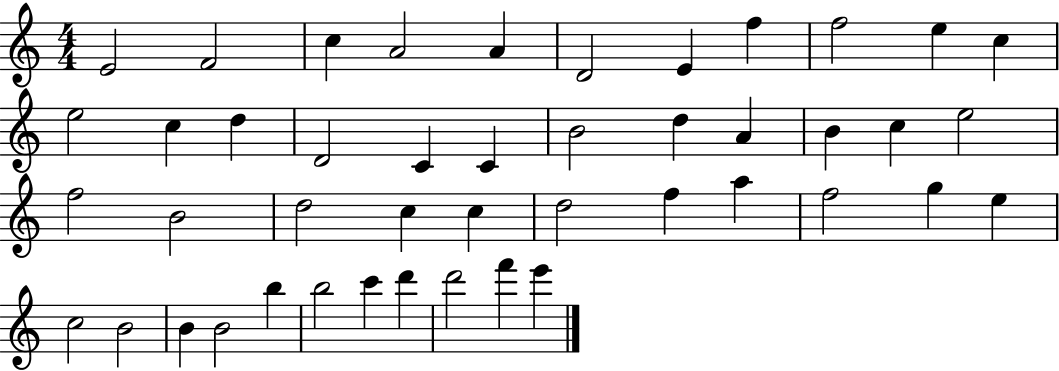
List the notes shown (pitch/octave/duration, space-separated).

E4/h F4/h C5/q A4/h A4/q D4/h E4/q F5/q F5/h E5/q C5/q E5/h C5/q D5/q D4/h C4/q C4/q B4/h D5/q A4/q B4/q C5/q E5/h F5/h B4/h D5/h C5/q C5/q D5/h F5/q A5/q F5/h G5/q E5/q C5/h B4/h B4/q B4/h B5/q B5/h C6/q D6/q D6/h F6/q E6/q